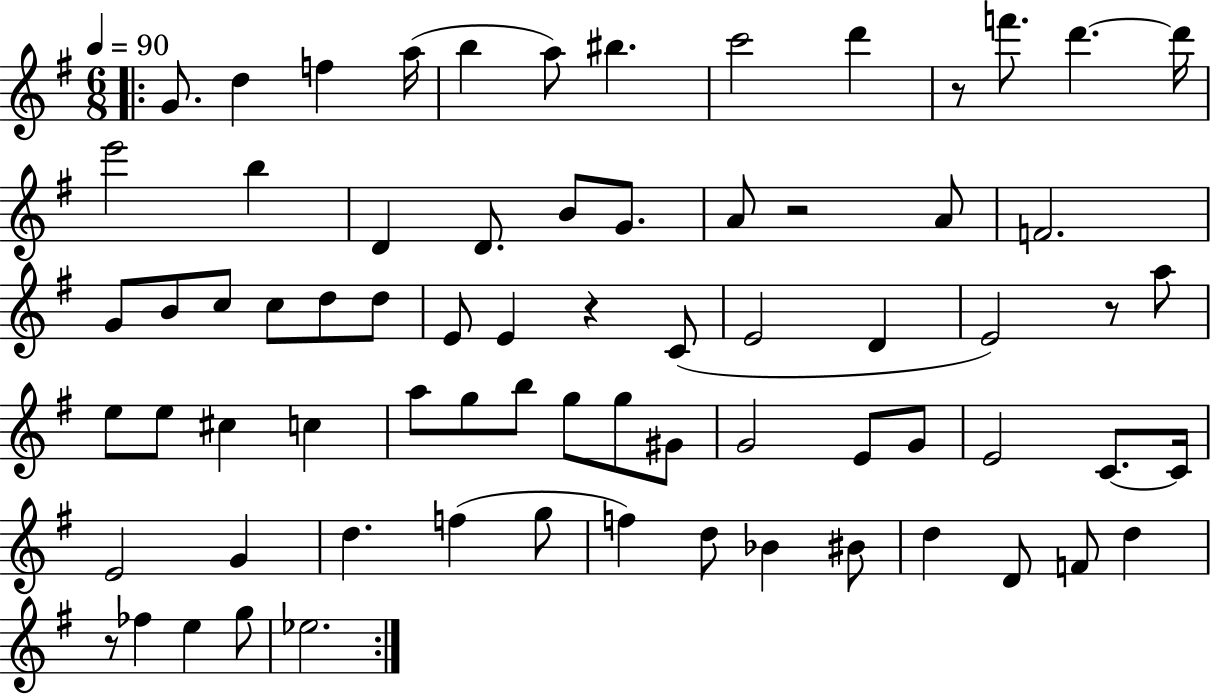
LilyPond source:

{
  \clef treble
  \numericTimeSignature
  \time 6/8
  \key g \major
  \tempo 4 = 90
  \repeat volta 2 { \bar ".|:" g'8. d''4 f''4 a''16( | b''4 a''8) bis''4. | c'''2 d'''4 | r8 f'''8. d'''4.~ d'''16 | \break e'''2 b''4 | d'4 d'8. b'8 g'8. | a'8 r2 a'8 | f'2. | \break g'8 b'8 c''8 c''8 d''8 d''8 | e'8 e'4 r4 c'8( | e'2 d'4 | e'2) r8 a''8 | \break e''8 e''8 cis''4 c''4 | a''8 g''8 b''8 g''8 g''8 gis'8 | g'2 e'8 g'8 | e'2 c'8.~ c'16 | \break e'2 g'4 | d''4. f''4( g''8 | f''4) d''8 bes'4 bis'8 | d''4 d'8 f'8 d''4 | \break r8 fes''4 e''4 g''8 | ees''2. | }
}